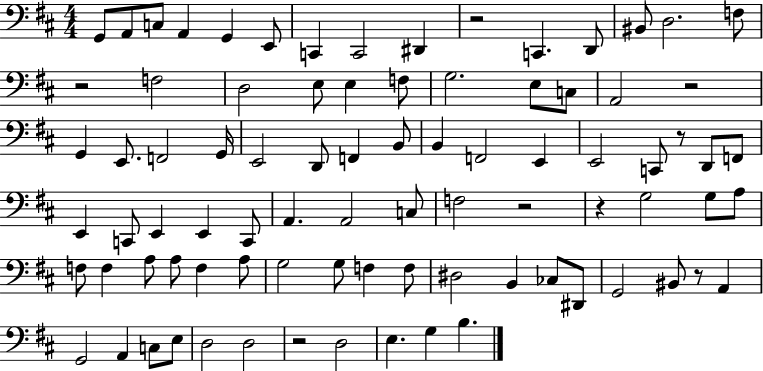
G2/e A2/e C3/e A2/q G2/q E2/e C2/q C2/h D#2/q R/h C2/q. D2/e B#2/e D3/h. F3/e R/h F3/h D3/h E3/e E3/q F3/e G3/h. E3/e C3/e A2/h R/h G2/q E2/e. F2/h G2/s E2/h D2/e F2/q B2/e B2/q F2/h E2/q E2/h C2/e R/e D2/e F2/e E2/q C2/e E2/q E2/q C2/e A2/q. A2/h C3/e F3/h R/h R/q G3/h G3/e A3/e F3/e F3/q A3/e A3/e F3/q A3/e G3/h G3/e F3/q F3/e D#3/h B2/q Cb3/e D#2/e G2/h B#2/e R/e A2/q G2/h A2/q C3/e E3/e D3/h D3/h R/h D3/h E3/q. G3/q B3/q.